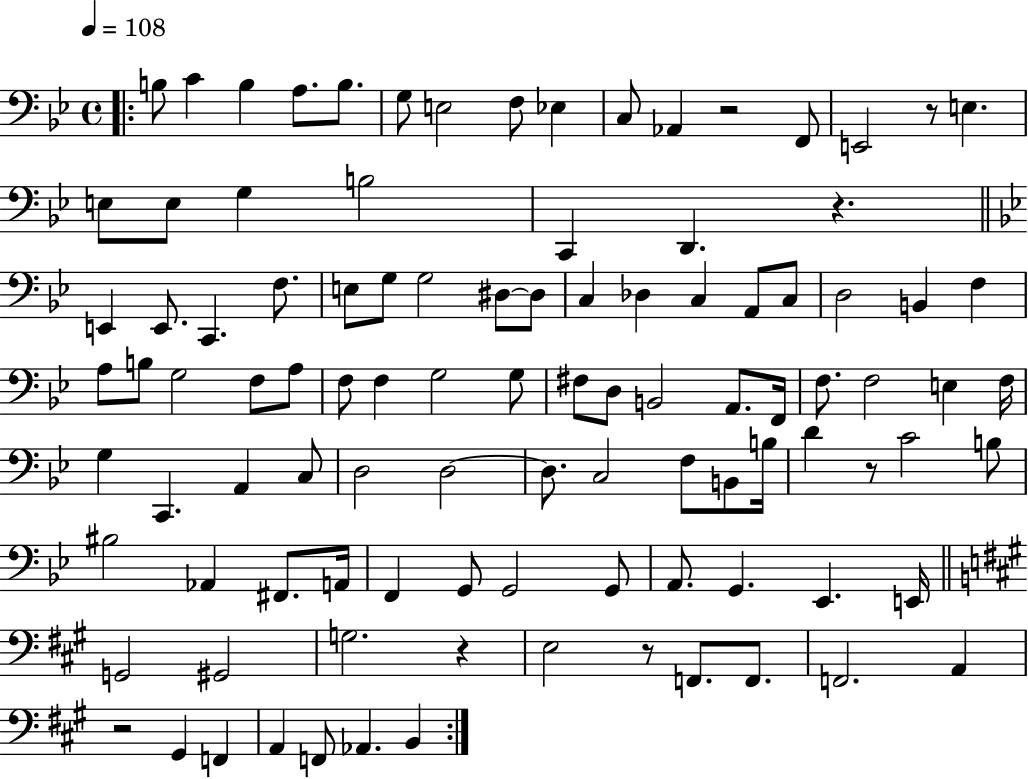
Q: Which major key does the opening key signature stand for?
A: Bb major